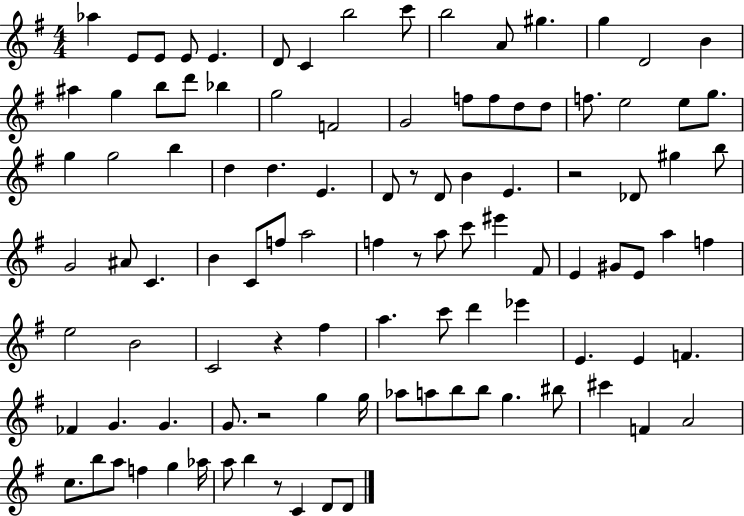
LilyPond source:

{
  \clef treble
  \numericTimeSignature
  \time 4/4
  \key g \major
  aes''4 e'8 e'8 e'8 e'4. | d'8 c'4 b''2 c'''8 | b''2 a'8 gis''4. | g''4 d'2 b'4 | \break ais''4 g''4 b''8 d'''8 bes''4 | g''2 f'2 | g'2 f''8 f''8 d''8 d''8 | f''8. e''2 e''8 g''8. | \break g''4 g''2 b''4 | d''4 d''4. e'4. | d'8 r8 d'8 b'4 e'4. | r2 des'8 gis''4 b''8 | \break g'2 ais'8 c'4. | b'4 c'8 f''8 a''2 | f''4 r8 a''8 c'''8 eis'''4 fis'8 | e'4 gis'8 e'8 a''4 f''4 | \break e''2 b'2 | c'2 r4 fis''4 | a''4. c'''8 d'''4 ees'''4 | e'4. e'4 f'4. | \break fes'4 g'4. g'4. | g'8. r2 g''4 g''16 | aes''8 a''8 b''8 b''8 g''4. bis''8 | cis'''4 f'4 a'2 | \break c''8. b''8 a''8 f''4 g''4 aes''16 | a''8 b''4 r8 c'4 d'8 d'8 | \bar "|."
}